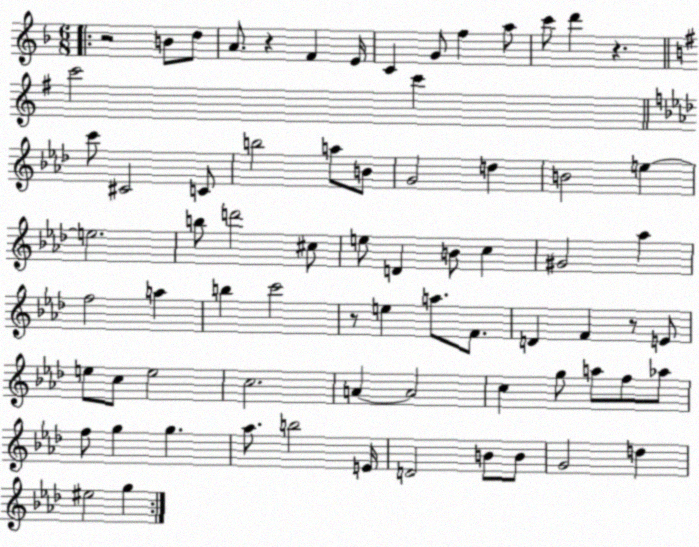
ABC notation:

X:1
T:
M:6/8
L:1/8
K:F
|: z4 =B d | A3/2 z2 F2 E/2 | C2 G f2 a | c' d'2 z3 ||
K:Em
c'4 c'2 ||
K:Fm
c' ^C4 =C | =b4 =a =B | G4 =d2 | =B4 =e2- |
=e6 | =b =d'4 ^c | =e =D2 =B c2 | ^G4 a2 |
f4 =a2 | =b2 c'4 | z =e2 =a3/2 F3/2 | =D2 F2 z =E |
=e c =e4 | c6 | =A2- =A4 | c2 g =a f _a |
f g2 g3 | a3/2 =b4 =E/2 | =D4 =B =B | G4 =d2 |
^e4 g2 :|